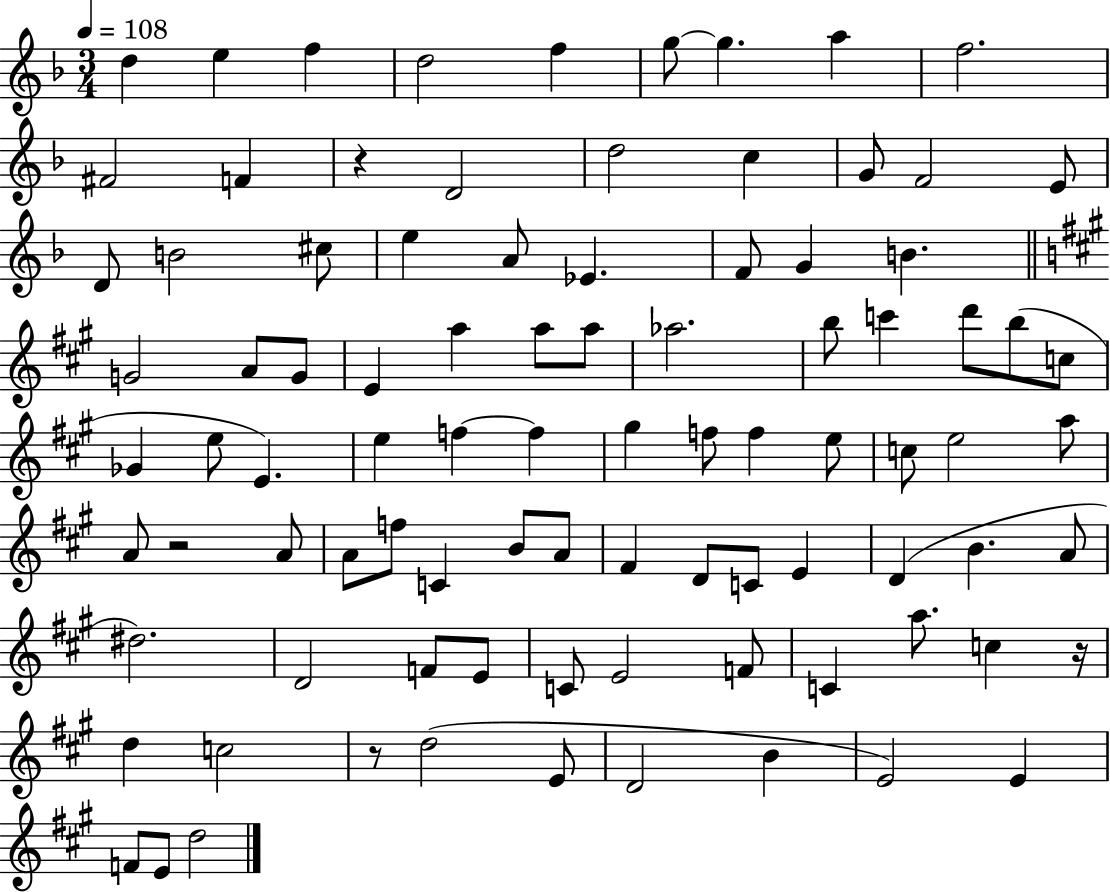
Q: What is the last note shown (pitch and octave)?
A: D5